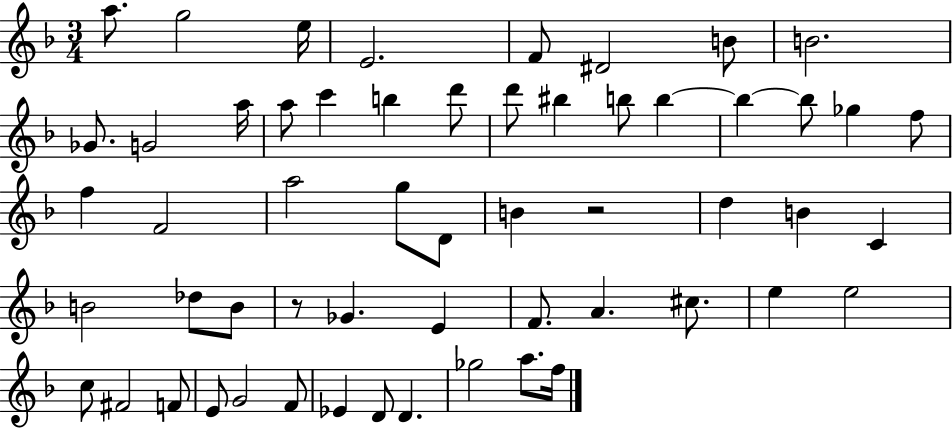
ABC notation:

X:1
T:
M:3/4
L:1/8
K:F
a3/2 g4 e/2 | E6 | F ^D4 =B | =B6 |
_G3/2 =G4 a/2 | a c'2 =b2 d' | d' ^b2 =b =b2- | =b2- =b _g2 f |
f2 F4 | a4 g D | =B2 z4 | d2 =B2 C2 |
=B4 _d =B | z _G3 E2 | F3/2 A3 ^c3/2 | e2 e4 |
c ^F4 =F | E G4 F | _E2 D D3 | _g4 a3/2 f/2 |]